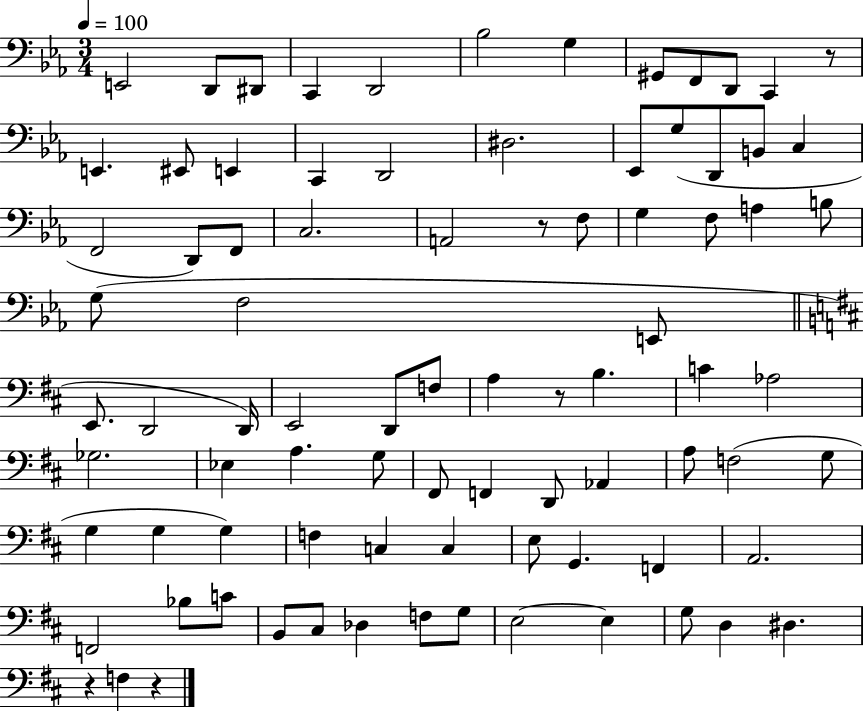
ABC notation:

X:1
T:
M:3/4
L:1/8
Q:1/4=100
K:Eb clef=bass
=E,,4 D,, ^D,, | C,,2 D,,4 | B,4 G,2 | ^G,, F,, D,, C,,2 z |
=E,,3 ^E,, =E,,2 | C,,2 D,,4 | ^D,6 | E,, (G, D,, =B,, C,2 |
F,,4 D,,) F,, | C,6 | =A,,4 z F, | G,2 F, =A,2 =B, |
(G, F,4 =E,, ||
K:D clef=bass
E,,3/2 D,,4 D,,/2) | E,,4 D,, =F, | A,2 z B,3 | =C2 _A,4 |
_G,6 | _E,2 A,3 G, | F,, =F,,2 D,, _A,,2 | A, (=F,4 G, |
G,2 G,2 G,2) | =F,2 =C,2 =C,2 | E, G,,3 =F,,2 | A,,6 |
=F,,4 _B, =C | B,, C, _D,2 =F, G, | E,4- E,2 | G, D,2 ^D,3 |
z2 =F,2 z2 |]